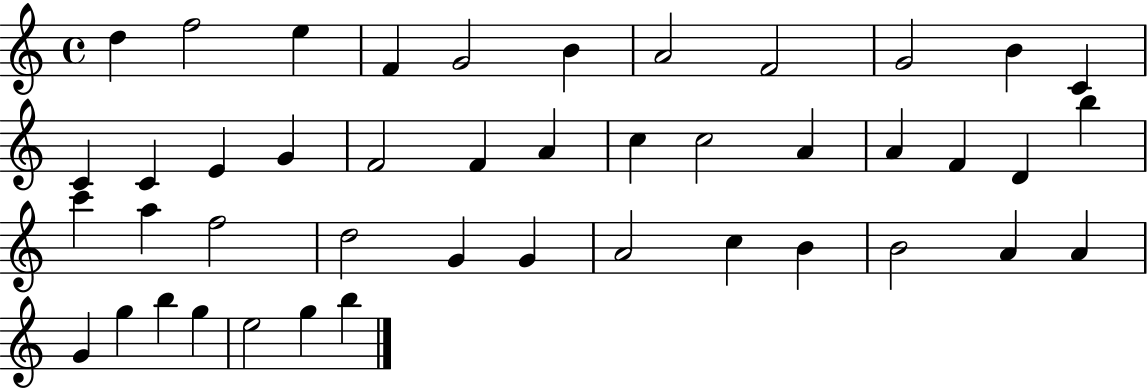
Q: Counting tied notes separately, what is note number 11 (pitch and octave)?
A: C4